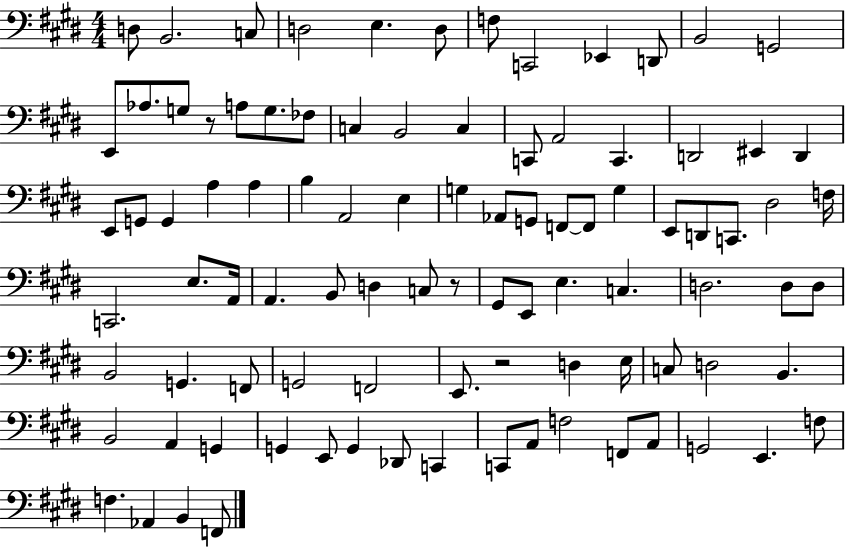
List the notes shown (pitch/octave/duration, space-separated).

D3/e B2/h. C3/e D3/h E3/q. D3/e F3/e C2/h Eb2/q D2/e B2/h G2/h E2/e Ab3/e. G3/e R/e A3/e G3/e. Fb3/e C3/q B2/h C3/q C2/e A2/h C2/q. D2/h E#2/q D2/q E2/e G2/e G2/q A3/q A3/q B3/q A2/h E3/q G3/q Ab2/e G2/e F2/e F2/e G3/q E2/e D2/e C2/e. D#3/h F3/s C2/h. E3/e. A2/s A2/q. B2/e D3/q C3/e R/e G#2/e E2/e E3/q. C3/q. D3/h. D3/e D3/e B2/h G2/q. F2/e G2/h F2/h E2/e. R/h D3/q E3/s C3/e D3/h B2/q. B2/h A2/q G2/q G2/q E2/e G2/q Db2/e C2/q C2/e A2/e F3/h F2/e A2/e G2/h E2/q. F3/e F3/q. Ab2/q B2/q F2/e